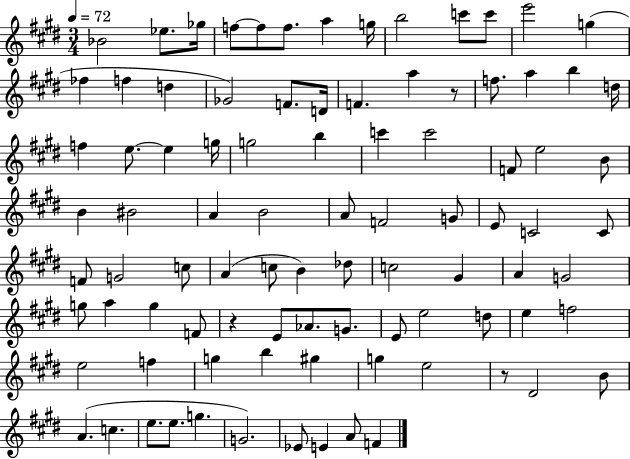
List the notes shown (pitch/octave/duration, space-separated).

Bb4/h Eb5/e. Gb5/s F5/e F5/e F5/e. A5/q G5/s B5/h C6/e C6/e E6/h G5/q Fb5/q F5/q D5/q Gb4/h F4/e. D4/s F4/q. A5/q R/e F5/e. A5/q B5/q D5/s F5/q E5/e. E5/q G5/s G5/h B5/q C6/q C6/h F4/e E5/h B4/e B4/q B#4/h A4/q B4/h A4/e F4/h G4/e E4/e C4/h C4/e F4/e G4/h C5/e A4/q C5/e B4/q Db5/e C5/h G#4/q A4/q G4/h G5/e A5/q G5/q F4/e R/q E4/e Ab4/e. G4/e. E4/e E5/h D5/e E5/q F5/h E5/h F5/q G5/q B5/q G#5/q G5/q E5/h R/e D#4/h B4/e A4/q. C5/q. E5/e. E5/e. G5/q. G4/h. Eb4/e E4/q A4/e F4/q